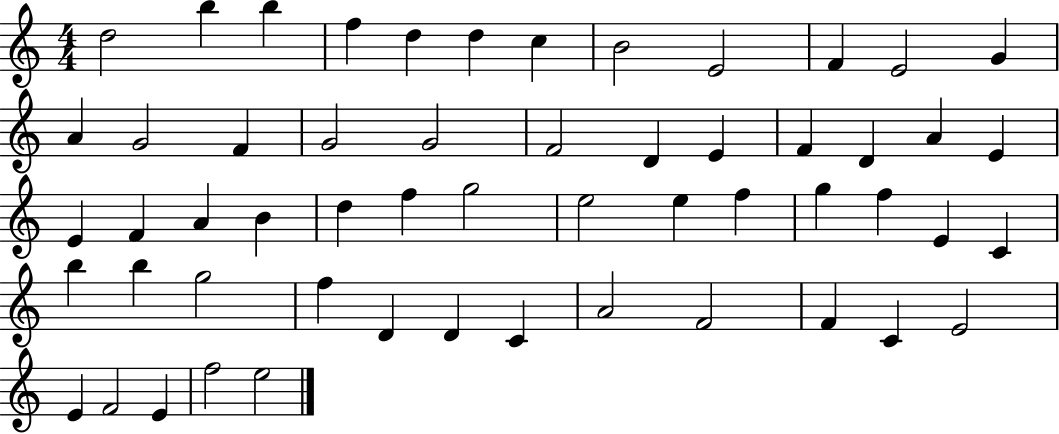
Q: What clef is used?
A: treble